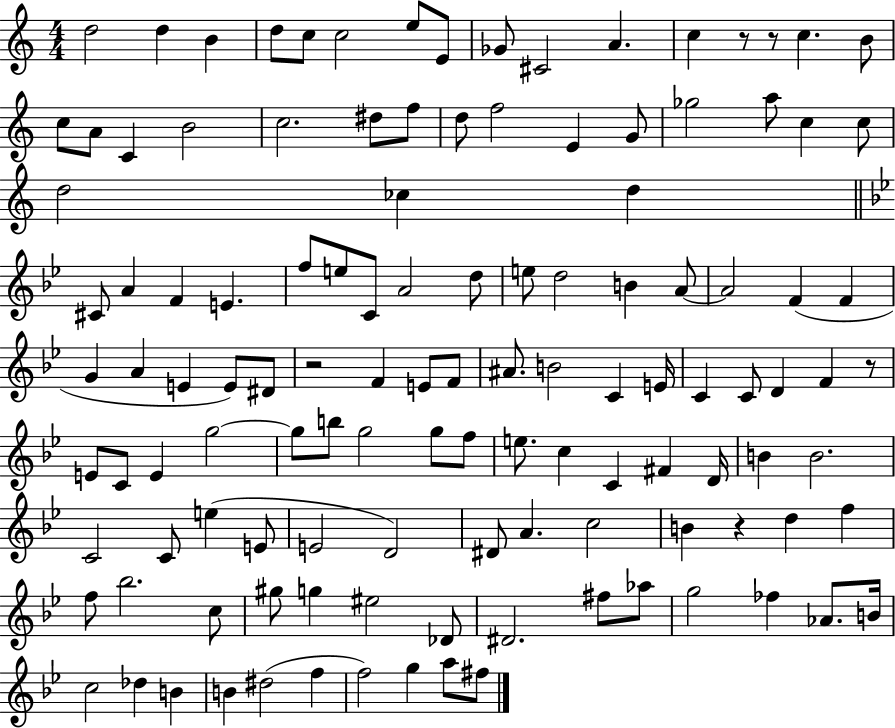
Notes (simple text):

D5/h D5/q B4/q D5/e C5/e C5/h E5/e E4/e Gb4/e C#4/h A4/q. C5/q R/e R/e C5/q. B4/e C5/e A4/e C4/q B4/h C5/h. D#5/e F5/e D5/e F5/h E4/q G4/e Gb5/h A5/e C5/q C5/e D5/h Cb5/q D5/q C#4/e A4/q F4/q E4/q. F5/e E5/e C4/e A4/h D5/e E5/e D5/h B4/q A4/e A4/h F4/q F4/q G4/q A4/q E4/q E4/e D#4/e R/h F4/q E4/e F4/e A#4/e. B4/h C4/q E4/s C4/q C4/e D4/q F4/q R/e E4/e C4/e E4/q G5/h G5/e B5/e G5/h G5/e F5/e E5/e. C5/q C4/q F#4/q D4/s B4/q B4/h. C4/h C4/e E5/q E4/e E4/h D4/h D#4/e A4/q. C5/h B4/q R/q D5/q F5/q F5/e Bb5/h. C5/e G#5/e G5/q E#5/h Db4/e D#4/h. F#5/e Ab5/e G5/h Fb5/q Ab4/e. B4/s C5/h Db5/q B4/q B4/q D#5/h F5/q F5/h G5/q A5/e F#5/e